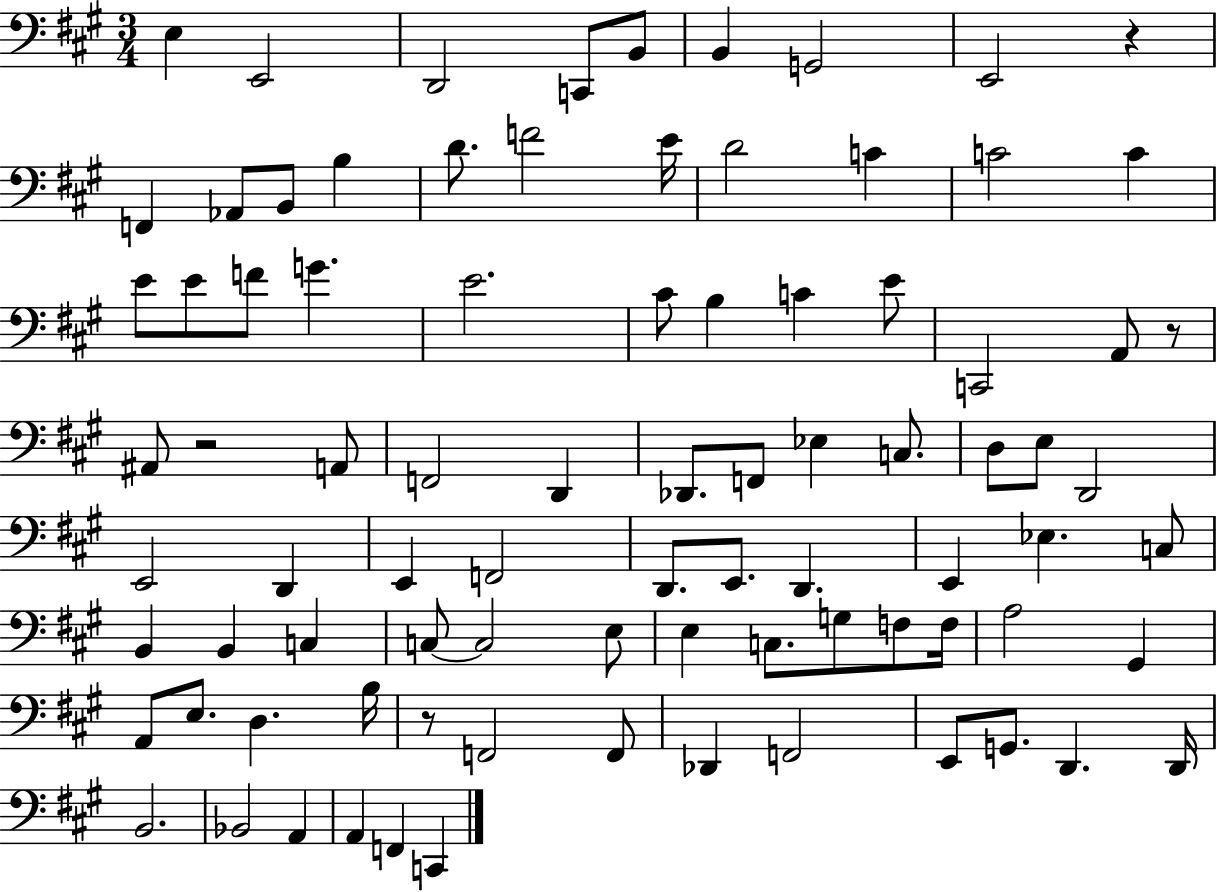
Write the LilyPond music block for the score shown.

{
  \clef bass
  \numericTimeSignature
  \time 3/4
  \key a \major
  e4 e,2 | d,2 c,8 b,8 | b,4 g,2 | e,2 r4 | \break f,4 aes,8 b,8 b4 | d'8. f'2 e'16 | d'2 c'4 | c'2 c'4 | \break e'8 e'8 f'8 g'4. | e'2. | cis'8 b4 c'4 e'8 | c,2 a,8 r8 | \break ais,8 r2 a,8 | f,2 d,4 | des,8. f,8 ees4 c8. | d8 e8 d,2 | \break e,2 d,4 | e,4 f,2 | d,8. e,8. d,4. | e,4 ees4. c8 | \break b,4 b,4 c4 | c8~ c2 e8 | e4 c8. g8 f8 f16 | a2 gis,4 | \break a,8 e8. d4. b16 | r8 f,2 f,8 | des,4 f,2 | e,8 g,8. d,4. d,16 | \break b,2. | bes,2 a,4 | a,4 f,4 c,4 | \bar "|."
}